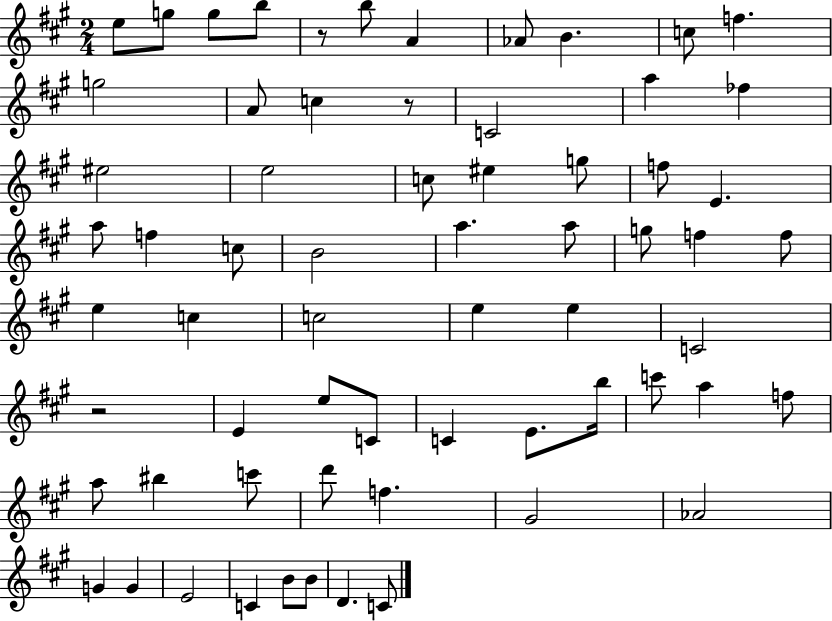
{
  \clef treble
  \numericTimeSignature
  \time 2/4
  \key a \major
  e''8 g''8 g''8 b''8 | r8 b''8 a'4 | aes'8 b'4. | c''8 f''4. | \break g''2 | a'8 c''4 r8 | c'2 | a''4 fes''4 | \break eis''2 | e''2 | c''8 eis''4 g''8 | f''8 e'4. | \break a''8 f''4 c''8 | b'2 | a''4. a''8 | g''8 f''4 f''8 | \break e''4 c''4 | c''2 | e''4 e''4 | c'2 | \break r2 | e'4 e''8 c'8 | c'4 e'8. b''16 | c'''8 a''4 f''8 | \break a''8 bis''4 c'''8 | d'''8 f''4. | gis'2 | aes'2 | \break g'4 g'4 | e'2 | c'4 b'8 b'8 | d'4. c'8 | \break \bar "|."
}